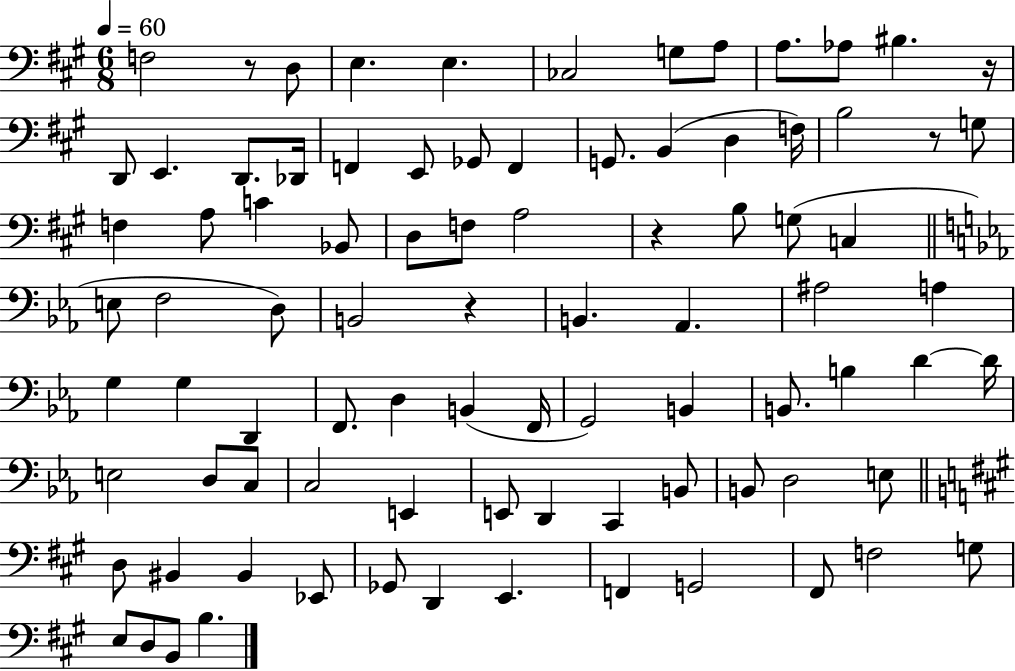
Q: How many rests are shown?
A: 5